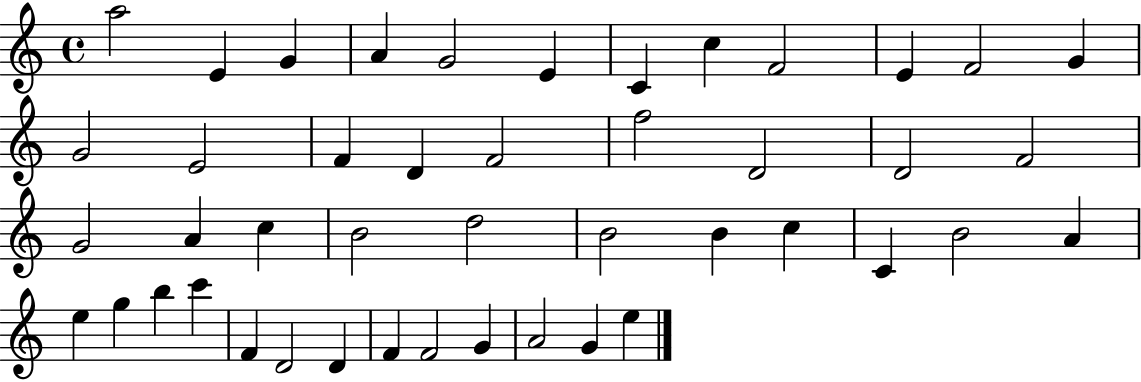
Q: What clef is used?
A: treble